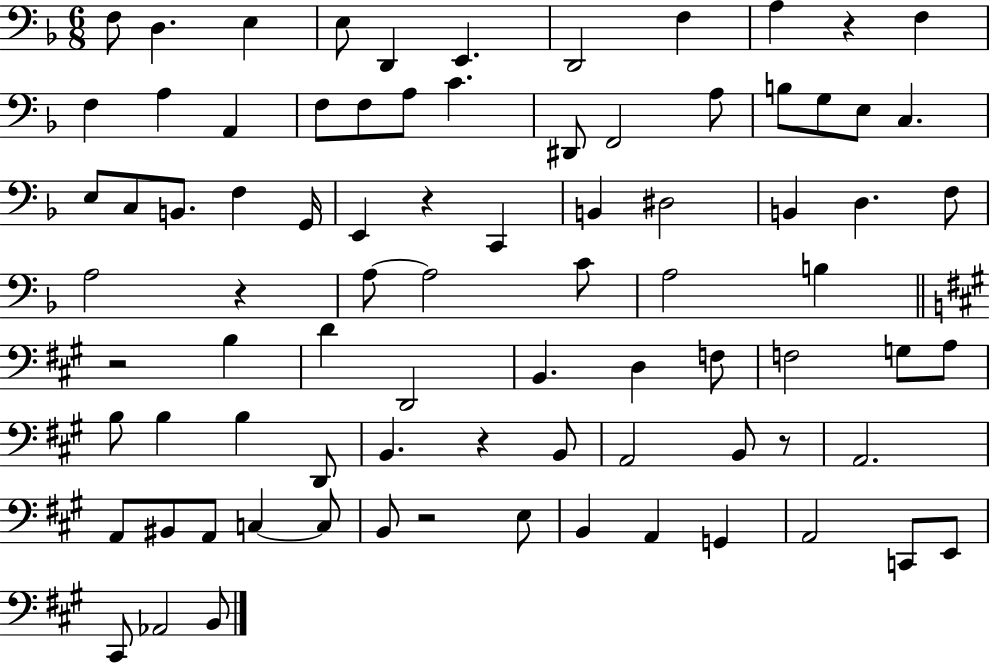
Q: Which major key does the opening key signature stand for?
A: F major